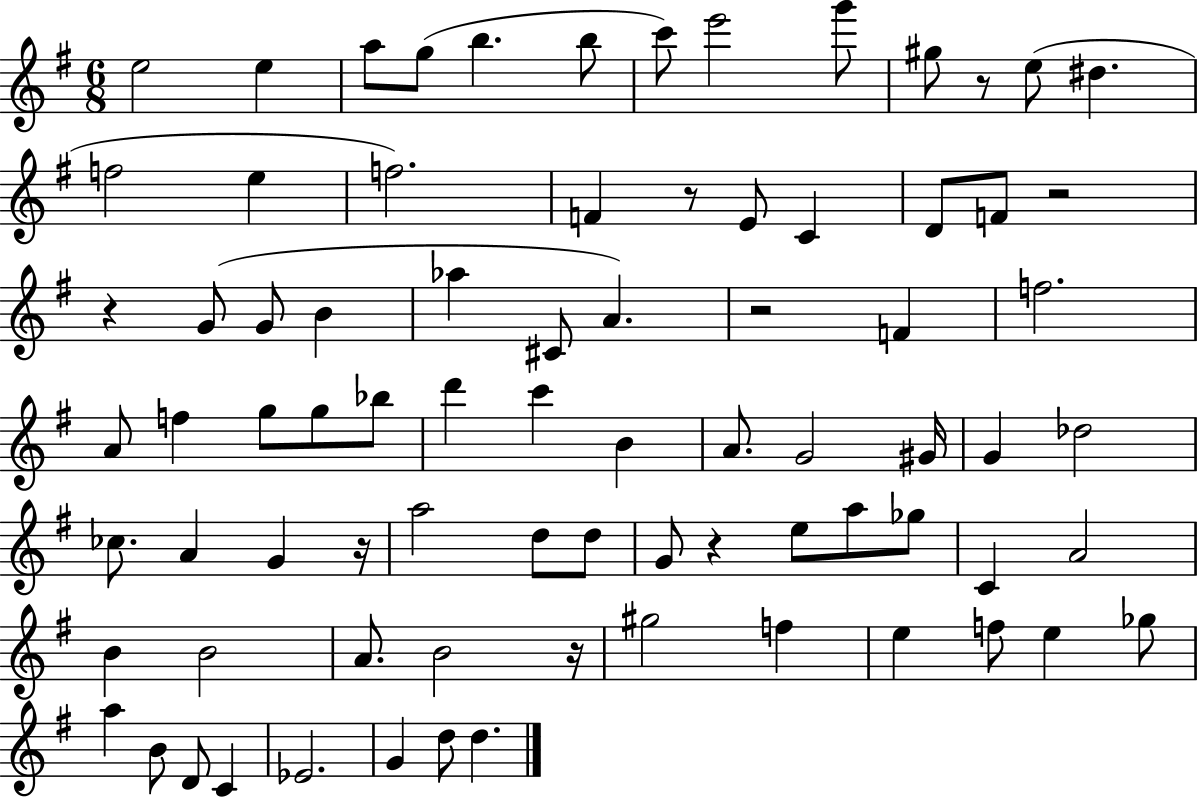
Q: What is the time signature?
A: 6/8